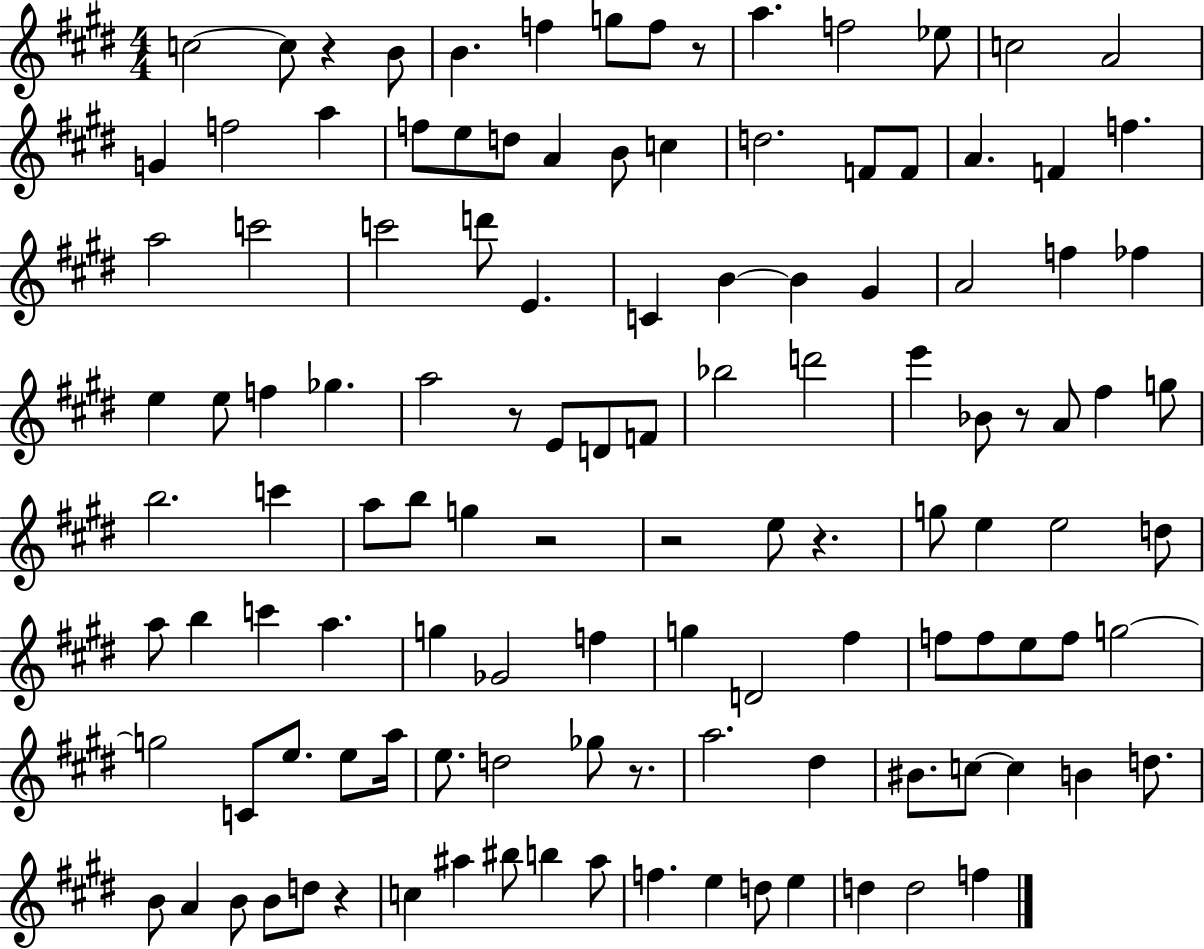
{
  \clef treble
  \numericTimeSignature
  \time 4/4
  \key e \major
  c''2~ c''8 r4 b'8 | b'4. f''4 g''8 f''8 r8 | a''4. f''2 ees''8 | c''2 a'2 | \break g'4 f''2 a''4 | f''8 e''8 d''8 a'4 b'8 c''4 | d''2. f'8 f'8 | a'4. f'4 f''4. | \break a''2 c'''2 | c'''2 d'''8 e'4. | c'4 b'4~ b'4 gis'4 | a'2 f''4 fes''4 | \break e''4 e''8 f''4 ges''4. | a''2 r8 e'8 d'8 f'8 | bes''2 d'''2 | e'''4 bes'8 r8 a'8 fis''4 g''8 | \break b''2. c'''4 | a''8 b''8 g''4 r2 | r2 e''8 r4. | g''8 e''4 e''2 d''8 | \break a''8 b''4 c'''4 a''4. | g''4 ges'2 f''4 | g''4 d'2 fis''4 | f''8 f''8 e''8 f''8 g''2~ | \break g''2 c'8 e''8. e''8 a''16 | e''8. d''2 ges''8 r8. | a''2. dis''4 | bis'8. c''8~ c''4 b'4 d''8. | \break b'8 a'4 b'8 b'8 d''8 r4 | c''4 ais''4 bis''8 b''4 ais''8 | f''4. e''4 d''8 e''4 | d''4 d''2 f''4 | \break \bar "|."
}